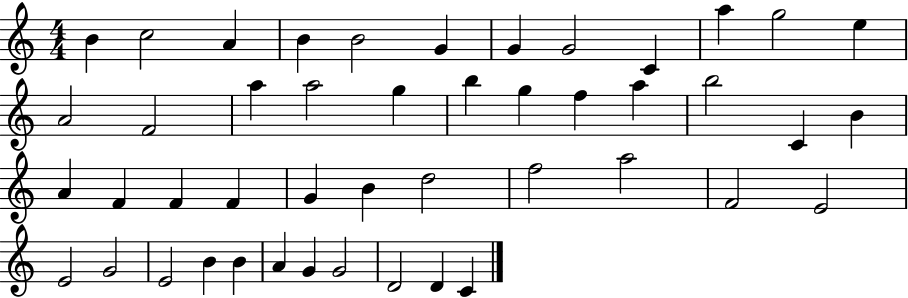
X:1
T:
M:4/4
L:1/8
K:C
B2 c4 A2 | B2 B4 G2 | G2 G4 C2 | a2 g4 e2 |
A4 F4 | a2 a4 g2 | b2 g2 f2 a2 | b4 C2 B2 |
A2 F2 F2 F2 | G2 B2 d4 | f4 a4 | F4 E4 |
E4 G4 | E4 B2 B2 | A2 G2 G4 | D4 D2 C2 |]